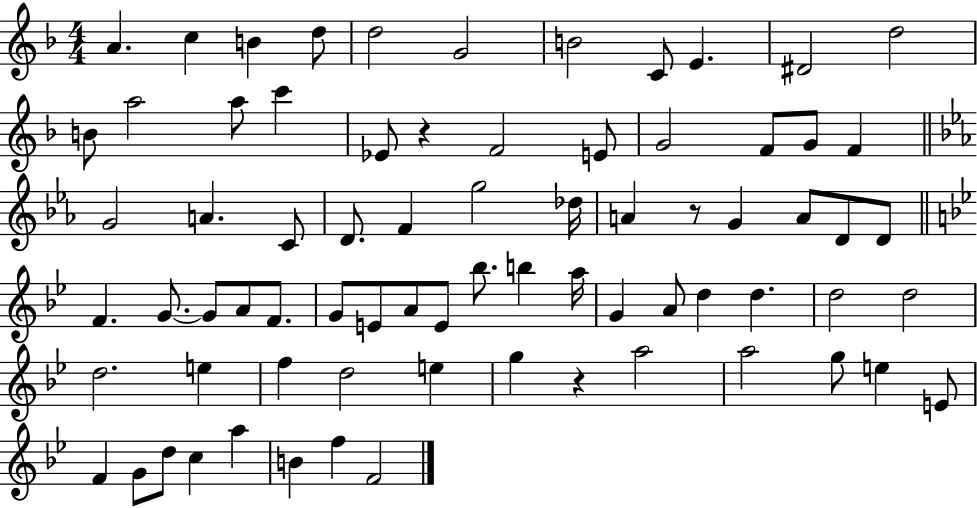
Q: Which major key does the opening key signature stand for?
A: F major